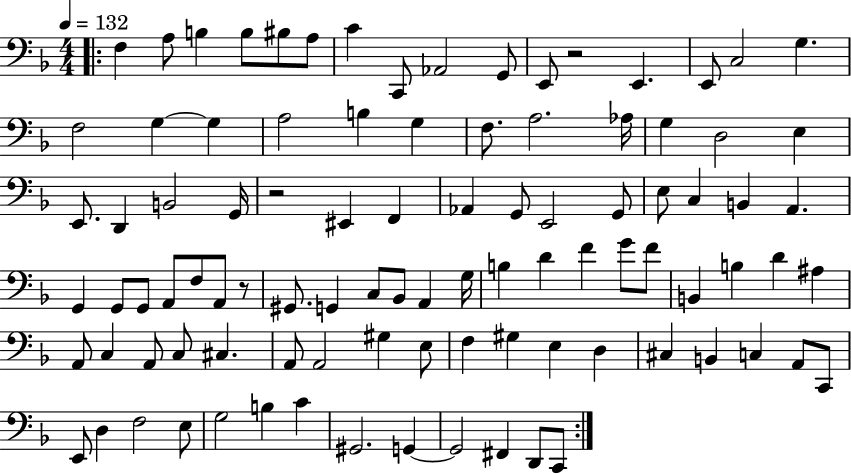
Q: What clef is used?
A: bass